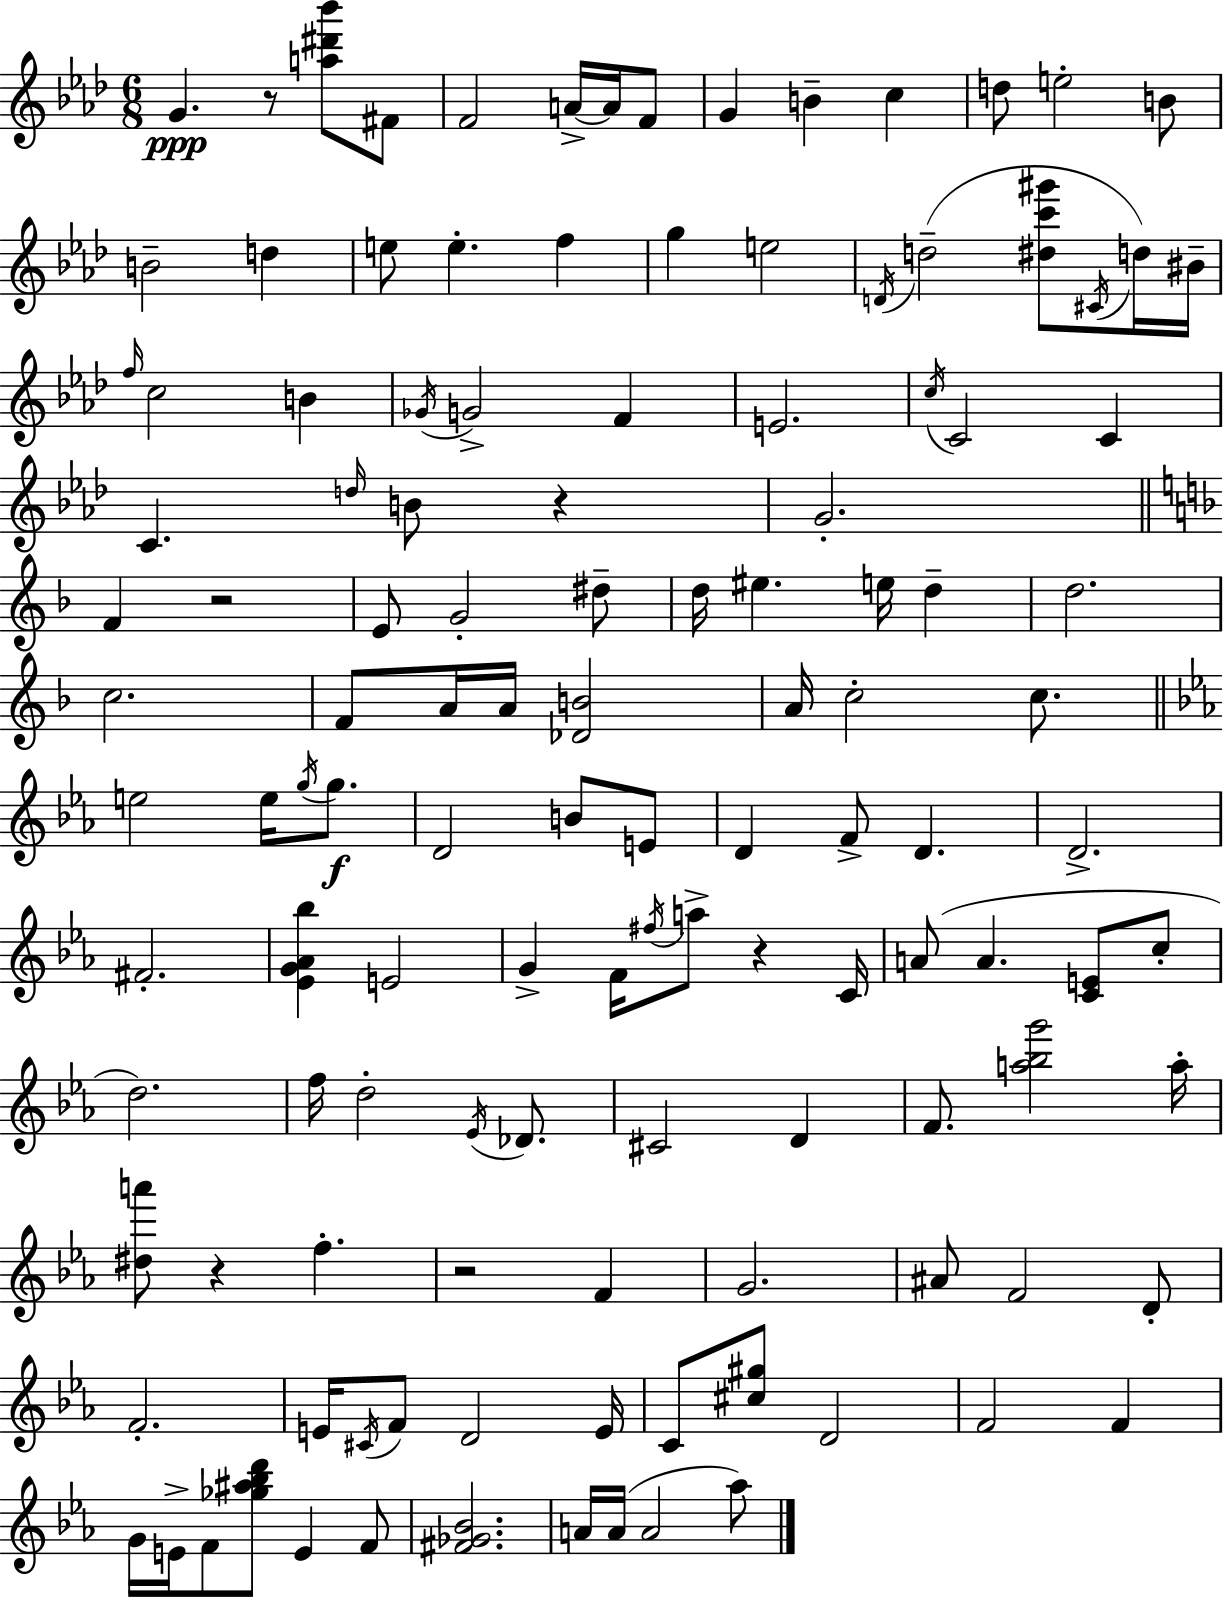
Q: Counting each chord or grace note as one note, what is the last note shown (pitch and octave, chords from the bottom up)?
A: Ab5